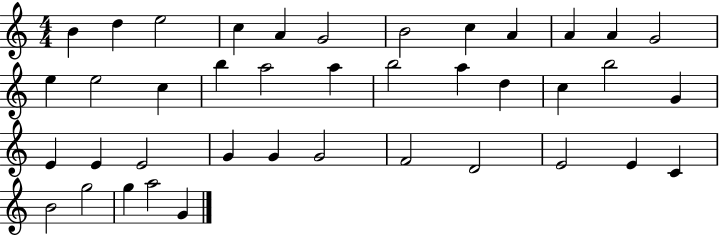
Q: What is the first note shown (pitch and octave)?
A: B4